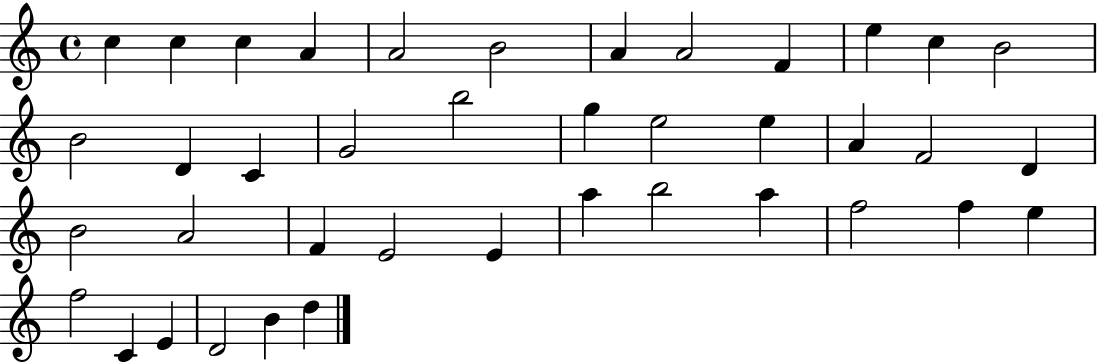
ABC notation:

X:1
T:
M:C
L:1/8
K:C
c2 c2 c2 A2 | A4 B4 | A2 A4 F2 | e2 c2 B4 |
B4 D2 C2 | G4 b4 | g2 e4 e2 | A2 F4 D2 |
B4 A4 | F2 E4 E2 | a2 b4 a2 | f4 f2 e2 |
f4 C2 E2 | D4 B2 d2 |]